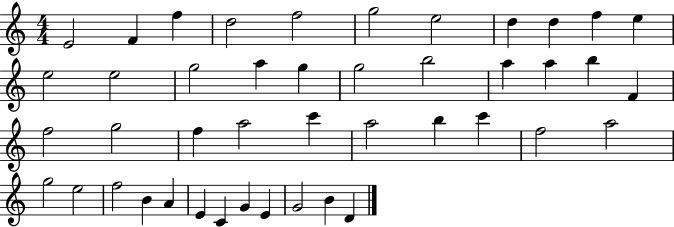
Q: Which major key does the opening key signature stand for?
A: C major